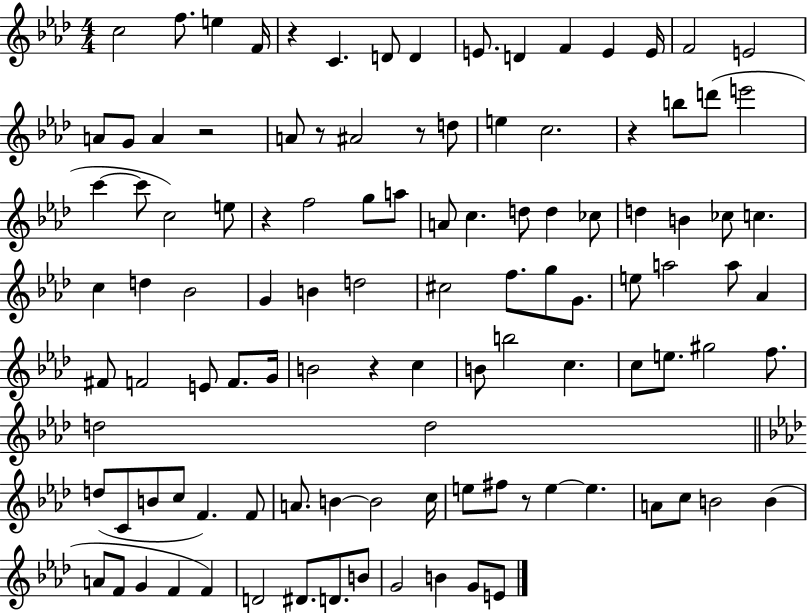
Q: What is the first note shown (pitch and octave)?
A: C5